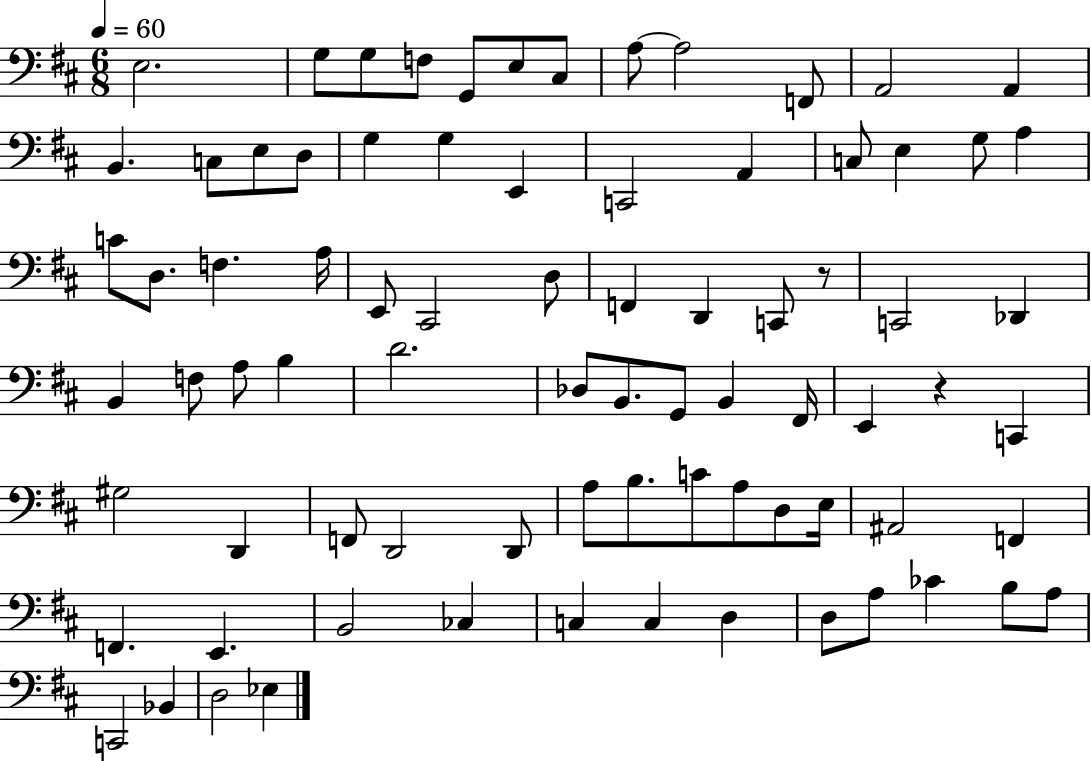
E3/h. G3/e G3/e F3/e G2/e E3/e C#3/e A3/e A3/h F2/e A2/h A2/q B2/q. C3/e E3/e D3/e G3/q G3/q E2/q C2/h A2/q C3/e E3/q G3/e A3/q C4/e D3/e. F3/q. A3/s E2/e C#2/h D3/e F2/q D2/q C2/e R/e C2/h Db2/q B2/q F3/e A3/e B3/q D4/h. Db3/e B2/e. G2/e B2/q F#2/s E2/q R/q C2/q G#3/h D2/q F2/e D2/h D2/e A3/e B3/e. C4/e A3/e D3/e E3/s A#2/h F2/q F2/q. E2/q. B2/h Cb3/q C3/q C3/q D3/q D3/e A3/e Cb4/q B3/e A3/e C2/h Bb2/q D3/h Eb3/q